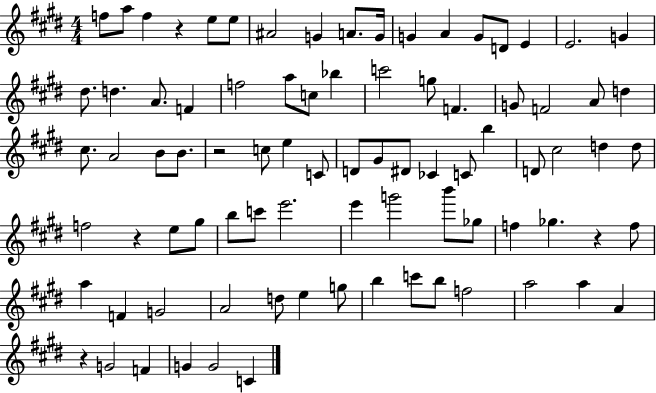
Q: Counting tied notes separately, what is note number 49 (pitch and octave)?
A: F5